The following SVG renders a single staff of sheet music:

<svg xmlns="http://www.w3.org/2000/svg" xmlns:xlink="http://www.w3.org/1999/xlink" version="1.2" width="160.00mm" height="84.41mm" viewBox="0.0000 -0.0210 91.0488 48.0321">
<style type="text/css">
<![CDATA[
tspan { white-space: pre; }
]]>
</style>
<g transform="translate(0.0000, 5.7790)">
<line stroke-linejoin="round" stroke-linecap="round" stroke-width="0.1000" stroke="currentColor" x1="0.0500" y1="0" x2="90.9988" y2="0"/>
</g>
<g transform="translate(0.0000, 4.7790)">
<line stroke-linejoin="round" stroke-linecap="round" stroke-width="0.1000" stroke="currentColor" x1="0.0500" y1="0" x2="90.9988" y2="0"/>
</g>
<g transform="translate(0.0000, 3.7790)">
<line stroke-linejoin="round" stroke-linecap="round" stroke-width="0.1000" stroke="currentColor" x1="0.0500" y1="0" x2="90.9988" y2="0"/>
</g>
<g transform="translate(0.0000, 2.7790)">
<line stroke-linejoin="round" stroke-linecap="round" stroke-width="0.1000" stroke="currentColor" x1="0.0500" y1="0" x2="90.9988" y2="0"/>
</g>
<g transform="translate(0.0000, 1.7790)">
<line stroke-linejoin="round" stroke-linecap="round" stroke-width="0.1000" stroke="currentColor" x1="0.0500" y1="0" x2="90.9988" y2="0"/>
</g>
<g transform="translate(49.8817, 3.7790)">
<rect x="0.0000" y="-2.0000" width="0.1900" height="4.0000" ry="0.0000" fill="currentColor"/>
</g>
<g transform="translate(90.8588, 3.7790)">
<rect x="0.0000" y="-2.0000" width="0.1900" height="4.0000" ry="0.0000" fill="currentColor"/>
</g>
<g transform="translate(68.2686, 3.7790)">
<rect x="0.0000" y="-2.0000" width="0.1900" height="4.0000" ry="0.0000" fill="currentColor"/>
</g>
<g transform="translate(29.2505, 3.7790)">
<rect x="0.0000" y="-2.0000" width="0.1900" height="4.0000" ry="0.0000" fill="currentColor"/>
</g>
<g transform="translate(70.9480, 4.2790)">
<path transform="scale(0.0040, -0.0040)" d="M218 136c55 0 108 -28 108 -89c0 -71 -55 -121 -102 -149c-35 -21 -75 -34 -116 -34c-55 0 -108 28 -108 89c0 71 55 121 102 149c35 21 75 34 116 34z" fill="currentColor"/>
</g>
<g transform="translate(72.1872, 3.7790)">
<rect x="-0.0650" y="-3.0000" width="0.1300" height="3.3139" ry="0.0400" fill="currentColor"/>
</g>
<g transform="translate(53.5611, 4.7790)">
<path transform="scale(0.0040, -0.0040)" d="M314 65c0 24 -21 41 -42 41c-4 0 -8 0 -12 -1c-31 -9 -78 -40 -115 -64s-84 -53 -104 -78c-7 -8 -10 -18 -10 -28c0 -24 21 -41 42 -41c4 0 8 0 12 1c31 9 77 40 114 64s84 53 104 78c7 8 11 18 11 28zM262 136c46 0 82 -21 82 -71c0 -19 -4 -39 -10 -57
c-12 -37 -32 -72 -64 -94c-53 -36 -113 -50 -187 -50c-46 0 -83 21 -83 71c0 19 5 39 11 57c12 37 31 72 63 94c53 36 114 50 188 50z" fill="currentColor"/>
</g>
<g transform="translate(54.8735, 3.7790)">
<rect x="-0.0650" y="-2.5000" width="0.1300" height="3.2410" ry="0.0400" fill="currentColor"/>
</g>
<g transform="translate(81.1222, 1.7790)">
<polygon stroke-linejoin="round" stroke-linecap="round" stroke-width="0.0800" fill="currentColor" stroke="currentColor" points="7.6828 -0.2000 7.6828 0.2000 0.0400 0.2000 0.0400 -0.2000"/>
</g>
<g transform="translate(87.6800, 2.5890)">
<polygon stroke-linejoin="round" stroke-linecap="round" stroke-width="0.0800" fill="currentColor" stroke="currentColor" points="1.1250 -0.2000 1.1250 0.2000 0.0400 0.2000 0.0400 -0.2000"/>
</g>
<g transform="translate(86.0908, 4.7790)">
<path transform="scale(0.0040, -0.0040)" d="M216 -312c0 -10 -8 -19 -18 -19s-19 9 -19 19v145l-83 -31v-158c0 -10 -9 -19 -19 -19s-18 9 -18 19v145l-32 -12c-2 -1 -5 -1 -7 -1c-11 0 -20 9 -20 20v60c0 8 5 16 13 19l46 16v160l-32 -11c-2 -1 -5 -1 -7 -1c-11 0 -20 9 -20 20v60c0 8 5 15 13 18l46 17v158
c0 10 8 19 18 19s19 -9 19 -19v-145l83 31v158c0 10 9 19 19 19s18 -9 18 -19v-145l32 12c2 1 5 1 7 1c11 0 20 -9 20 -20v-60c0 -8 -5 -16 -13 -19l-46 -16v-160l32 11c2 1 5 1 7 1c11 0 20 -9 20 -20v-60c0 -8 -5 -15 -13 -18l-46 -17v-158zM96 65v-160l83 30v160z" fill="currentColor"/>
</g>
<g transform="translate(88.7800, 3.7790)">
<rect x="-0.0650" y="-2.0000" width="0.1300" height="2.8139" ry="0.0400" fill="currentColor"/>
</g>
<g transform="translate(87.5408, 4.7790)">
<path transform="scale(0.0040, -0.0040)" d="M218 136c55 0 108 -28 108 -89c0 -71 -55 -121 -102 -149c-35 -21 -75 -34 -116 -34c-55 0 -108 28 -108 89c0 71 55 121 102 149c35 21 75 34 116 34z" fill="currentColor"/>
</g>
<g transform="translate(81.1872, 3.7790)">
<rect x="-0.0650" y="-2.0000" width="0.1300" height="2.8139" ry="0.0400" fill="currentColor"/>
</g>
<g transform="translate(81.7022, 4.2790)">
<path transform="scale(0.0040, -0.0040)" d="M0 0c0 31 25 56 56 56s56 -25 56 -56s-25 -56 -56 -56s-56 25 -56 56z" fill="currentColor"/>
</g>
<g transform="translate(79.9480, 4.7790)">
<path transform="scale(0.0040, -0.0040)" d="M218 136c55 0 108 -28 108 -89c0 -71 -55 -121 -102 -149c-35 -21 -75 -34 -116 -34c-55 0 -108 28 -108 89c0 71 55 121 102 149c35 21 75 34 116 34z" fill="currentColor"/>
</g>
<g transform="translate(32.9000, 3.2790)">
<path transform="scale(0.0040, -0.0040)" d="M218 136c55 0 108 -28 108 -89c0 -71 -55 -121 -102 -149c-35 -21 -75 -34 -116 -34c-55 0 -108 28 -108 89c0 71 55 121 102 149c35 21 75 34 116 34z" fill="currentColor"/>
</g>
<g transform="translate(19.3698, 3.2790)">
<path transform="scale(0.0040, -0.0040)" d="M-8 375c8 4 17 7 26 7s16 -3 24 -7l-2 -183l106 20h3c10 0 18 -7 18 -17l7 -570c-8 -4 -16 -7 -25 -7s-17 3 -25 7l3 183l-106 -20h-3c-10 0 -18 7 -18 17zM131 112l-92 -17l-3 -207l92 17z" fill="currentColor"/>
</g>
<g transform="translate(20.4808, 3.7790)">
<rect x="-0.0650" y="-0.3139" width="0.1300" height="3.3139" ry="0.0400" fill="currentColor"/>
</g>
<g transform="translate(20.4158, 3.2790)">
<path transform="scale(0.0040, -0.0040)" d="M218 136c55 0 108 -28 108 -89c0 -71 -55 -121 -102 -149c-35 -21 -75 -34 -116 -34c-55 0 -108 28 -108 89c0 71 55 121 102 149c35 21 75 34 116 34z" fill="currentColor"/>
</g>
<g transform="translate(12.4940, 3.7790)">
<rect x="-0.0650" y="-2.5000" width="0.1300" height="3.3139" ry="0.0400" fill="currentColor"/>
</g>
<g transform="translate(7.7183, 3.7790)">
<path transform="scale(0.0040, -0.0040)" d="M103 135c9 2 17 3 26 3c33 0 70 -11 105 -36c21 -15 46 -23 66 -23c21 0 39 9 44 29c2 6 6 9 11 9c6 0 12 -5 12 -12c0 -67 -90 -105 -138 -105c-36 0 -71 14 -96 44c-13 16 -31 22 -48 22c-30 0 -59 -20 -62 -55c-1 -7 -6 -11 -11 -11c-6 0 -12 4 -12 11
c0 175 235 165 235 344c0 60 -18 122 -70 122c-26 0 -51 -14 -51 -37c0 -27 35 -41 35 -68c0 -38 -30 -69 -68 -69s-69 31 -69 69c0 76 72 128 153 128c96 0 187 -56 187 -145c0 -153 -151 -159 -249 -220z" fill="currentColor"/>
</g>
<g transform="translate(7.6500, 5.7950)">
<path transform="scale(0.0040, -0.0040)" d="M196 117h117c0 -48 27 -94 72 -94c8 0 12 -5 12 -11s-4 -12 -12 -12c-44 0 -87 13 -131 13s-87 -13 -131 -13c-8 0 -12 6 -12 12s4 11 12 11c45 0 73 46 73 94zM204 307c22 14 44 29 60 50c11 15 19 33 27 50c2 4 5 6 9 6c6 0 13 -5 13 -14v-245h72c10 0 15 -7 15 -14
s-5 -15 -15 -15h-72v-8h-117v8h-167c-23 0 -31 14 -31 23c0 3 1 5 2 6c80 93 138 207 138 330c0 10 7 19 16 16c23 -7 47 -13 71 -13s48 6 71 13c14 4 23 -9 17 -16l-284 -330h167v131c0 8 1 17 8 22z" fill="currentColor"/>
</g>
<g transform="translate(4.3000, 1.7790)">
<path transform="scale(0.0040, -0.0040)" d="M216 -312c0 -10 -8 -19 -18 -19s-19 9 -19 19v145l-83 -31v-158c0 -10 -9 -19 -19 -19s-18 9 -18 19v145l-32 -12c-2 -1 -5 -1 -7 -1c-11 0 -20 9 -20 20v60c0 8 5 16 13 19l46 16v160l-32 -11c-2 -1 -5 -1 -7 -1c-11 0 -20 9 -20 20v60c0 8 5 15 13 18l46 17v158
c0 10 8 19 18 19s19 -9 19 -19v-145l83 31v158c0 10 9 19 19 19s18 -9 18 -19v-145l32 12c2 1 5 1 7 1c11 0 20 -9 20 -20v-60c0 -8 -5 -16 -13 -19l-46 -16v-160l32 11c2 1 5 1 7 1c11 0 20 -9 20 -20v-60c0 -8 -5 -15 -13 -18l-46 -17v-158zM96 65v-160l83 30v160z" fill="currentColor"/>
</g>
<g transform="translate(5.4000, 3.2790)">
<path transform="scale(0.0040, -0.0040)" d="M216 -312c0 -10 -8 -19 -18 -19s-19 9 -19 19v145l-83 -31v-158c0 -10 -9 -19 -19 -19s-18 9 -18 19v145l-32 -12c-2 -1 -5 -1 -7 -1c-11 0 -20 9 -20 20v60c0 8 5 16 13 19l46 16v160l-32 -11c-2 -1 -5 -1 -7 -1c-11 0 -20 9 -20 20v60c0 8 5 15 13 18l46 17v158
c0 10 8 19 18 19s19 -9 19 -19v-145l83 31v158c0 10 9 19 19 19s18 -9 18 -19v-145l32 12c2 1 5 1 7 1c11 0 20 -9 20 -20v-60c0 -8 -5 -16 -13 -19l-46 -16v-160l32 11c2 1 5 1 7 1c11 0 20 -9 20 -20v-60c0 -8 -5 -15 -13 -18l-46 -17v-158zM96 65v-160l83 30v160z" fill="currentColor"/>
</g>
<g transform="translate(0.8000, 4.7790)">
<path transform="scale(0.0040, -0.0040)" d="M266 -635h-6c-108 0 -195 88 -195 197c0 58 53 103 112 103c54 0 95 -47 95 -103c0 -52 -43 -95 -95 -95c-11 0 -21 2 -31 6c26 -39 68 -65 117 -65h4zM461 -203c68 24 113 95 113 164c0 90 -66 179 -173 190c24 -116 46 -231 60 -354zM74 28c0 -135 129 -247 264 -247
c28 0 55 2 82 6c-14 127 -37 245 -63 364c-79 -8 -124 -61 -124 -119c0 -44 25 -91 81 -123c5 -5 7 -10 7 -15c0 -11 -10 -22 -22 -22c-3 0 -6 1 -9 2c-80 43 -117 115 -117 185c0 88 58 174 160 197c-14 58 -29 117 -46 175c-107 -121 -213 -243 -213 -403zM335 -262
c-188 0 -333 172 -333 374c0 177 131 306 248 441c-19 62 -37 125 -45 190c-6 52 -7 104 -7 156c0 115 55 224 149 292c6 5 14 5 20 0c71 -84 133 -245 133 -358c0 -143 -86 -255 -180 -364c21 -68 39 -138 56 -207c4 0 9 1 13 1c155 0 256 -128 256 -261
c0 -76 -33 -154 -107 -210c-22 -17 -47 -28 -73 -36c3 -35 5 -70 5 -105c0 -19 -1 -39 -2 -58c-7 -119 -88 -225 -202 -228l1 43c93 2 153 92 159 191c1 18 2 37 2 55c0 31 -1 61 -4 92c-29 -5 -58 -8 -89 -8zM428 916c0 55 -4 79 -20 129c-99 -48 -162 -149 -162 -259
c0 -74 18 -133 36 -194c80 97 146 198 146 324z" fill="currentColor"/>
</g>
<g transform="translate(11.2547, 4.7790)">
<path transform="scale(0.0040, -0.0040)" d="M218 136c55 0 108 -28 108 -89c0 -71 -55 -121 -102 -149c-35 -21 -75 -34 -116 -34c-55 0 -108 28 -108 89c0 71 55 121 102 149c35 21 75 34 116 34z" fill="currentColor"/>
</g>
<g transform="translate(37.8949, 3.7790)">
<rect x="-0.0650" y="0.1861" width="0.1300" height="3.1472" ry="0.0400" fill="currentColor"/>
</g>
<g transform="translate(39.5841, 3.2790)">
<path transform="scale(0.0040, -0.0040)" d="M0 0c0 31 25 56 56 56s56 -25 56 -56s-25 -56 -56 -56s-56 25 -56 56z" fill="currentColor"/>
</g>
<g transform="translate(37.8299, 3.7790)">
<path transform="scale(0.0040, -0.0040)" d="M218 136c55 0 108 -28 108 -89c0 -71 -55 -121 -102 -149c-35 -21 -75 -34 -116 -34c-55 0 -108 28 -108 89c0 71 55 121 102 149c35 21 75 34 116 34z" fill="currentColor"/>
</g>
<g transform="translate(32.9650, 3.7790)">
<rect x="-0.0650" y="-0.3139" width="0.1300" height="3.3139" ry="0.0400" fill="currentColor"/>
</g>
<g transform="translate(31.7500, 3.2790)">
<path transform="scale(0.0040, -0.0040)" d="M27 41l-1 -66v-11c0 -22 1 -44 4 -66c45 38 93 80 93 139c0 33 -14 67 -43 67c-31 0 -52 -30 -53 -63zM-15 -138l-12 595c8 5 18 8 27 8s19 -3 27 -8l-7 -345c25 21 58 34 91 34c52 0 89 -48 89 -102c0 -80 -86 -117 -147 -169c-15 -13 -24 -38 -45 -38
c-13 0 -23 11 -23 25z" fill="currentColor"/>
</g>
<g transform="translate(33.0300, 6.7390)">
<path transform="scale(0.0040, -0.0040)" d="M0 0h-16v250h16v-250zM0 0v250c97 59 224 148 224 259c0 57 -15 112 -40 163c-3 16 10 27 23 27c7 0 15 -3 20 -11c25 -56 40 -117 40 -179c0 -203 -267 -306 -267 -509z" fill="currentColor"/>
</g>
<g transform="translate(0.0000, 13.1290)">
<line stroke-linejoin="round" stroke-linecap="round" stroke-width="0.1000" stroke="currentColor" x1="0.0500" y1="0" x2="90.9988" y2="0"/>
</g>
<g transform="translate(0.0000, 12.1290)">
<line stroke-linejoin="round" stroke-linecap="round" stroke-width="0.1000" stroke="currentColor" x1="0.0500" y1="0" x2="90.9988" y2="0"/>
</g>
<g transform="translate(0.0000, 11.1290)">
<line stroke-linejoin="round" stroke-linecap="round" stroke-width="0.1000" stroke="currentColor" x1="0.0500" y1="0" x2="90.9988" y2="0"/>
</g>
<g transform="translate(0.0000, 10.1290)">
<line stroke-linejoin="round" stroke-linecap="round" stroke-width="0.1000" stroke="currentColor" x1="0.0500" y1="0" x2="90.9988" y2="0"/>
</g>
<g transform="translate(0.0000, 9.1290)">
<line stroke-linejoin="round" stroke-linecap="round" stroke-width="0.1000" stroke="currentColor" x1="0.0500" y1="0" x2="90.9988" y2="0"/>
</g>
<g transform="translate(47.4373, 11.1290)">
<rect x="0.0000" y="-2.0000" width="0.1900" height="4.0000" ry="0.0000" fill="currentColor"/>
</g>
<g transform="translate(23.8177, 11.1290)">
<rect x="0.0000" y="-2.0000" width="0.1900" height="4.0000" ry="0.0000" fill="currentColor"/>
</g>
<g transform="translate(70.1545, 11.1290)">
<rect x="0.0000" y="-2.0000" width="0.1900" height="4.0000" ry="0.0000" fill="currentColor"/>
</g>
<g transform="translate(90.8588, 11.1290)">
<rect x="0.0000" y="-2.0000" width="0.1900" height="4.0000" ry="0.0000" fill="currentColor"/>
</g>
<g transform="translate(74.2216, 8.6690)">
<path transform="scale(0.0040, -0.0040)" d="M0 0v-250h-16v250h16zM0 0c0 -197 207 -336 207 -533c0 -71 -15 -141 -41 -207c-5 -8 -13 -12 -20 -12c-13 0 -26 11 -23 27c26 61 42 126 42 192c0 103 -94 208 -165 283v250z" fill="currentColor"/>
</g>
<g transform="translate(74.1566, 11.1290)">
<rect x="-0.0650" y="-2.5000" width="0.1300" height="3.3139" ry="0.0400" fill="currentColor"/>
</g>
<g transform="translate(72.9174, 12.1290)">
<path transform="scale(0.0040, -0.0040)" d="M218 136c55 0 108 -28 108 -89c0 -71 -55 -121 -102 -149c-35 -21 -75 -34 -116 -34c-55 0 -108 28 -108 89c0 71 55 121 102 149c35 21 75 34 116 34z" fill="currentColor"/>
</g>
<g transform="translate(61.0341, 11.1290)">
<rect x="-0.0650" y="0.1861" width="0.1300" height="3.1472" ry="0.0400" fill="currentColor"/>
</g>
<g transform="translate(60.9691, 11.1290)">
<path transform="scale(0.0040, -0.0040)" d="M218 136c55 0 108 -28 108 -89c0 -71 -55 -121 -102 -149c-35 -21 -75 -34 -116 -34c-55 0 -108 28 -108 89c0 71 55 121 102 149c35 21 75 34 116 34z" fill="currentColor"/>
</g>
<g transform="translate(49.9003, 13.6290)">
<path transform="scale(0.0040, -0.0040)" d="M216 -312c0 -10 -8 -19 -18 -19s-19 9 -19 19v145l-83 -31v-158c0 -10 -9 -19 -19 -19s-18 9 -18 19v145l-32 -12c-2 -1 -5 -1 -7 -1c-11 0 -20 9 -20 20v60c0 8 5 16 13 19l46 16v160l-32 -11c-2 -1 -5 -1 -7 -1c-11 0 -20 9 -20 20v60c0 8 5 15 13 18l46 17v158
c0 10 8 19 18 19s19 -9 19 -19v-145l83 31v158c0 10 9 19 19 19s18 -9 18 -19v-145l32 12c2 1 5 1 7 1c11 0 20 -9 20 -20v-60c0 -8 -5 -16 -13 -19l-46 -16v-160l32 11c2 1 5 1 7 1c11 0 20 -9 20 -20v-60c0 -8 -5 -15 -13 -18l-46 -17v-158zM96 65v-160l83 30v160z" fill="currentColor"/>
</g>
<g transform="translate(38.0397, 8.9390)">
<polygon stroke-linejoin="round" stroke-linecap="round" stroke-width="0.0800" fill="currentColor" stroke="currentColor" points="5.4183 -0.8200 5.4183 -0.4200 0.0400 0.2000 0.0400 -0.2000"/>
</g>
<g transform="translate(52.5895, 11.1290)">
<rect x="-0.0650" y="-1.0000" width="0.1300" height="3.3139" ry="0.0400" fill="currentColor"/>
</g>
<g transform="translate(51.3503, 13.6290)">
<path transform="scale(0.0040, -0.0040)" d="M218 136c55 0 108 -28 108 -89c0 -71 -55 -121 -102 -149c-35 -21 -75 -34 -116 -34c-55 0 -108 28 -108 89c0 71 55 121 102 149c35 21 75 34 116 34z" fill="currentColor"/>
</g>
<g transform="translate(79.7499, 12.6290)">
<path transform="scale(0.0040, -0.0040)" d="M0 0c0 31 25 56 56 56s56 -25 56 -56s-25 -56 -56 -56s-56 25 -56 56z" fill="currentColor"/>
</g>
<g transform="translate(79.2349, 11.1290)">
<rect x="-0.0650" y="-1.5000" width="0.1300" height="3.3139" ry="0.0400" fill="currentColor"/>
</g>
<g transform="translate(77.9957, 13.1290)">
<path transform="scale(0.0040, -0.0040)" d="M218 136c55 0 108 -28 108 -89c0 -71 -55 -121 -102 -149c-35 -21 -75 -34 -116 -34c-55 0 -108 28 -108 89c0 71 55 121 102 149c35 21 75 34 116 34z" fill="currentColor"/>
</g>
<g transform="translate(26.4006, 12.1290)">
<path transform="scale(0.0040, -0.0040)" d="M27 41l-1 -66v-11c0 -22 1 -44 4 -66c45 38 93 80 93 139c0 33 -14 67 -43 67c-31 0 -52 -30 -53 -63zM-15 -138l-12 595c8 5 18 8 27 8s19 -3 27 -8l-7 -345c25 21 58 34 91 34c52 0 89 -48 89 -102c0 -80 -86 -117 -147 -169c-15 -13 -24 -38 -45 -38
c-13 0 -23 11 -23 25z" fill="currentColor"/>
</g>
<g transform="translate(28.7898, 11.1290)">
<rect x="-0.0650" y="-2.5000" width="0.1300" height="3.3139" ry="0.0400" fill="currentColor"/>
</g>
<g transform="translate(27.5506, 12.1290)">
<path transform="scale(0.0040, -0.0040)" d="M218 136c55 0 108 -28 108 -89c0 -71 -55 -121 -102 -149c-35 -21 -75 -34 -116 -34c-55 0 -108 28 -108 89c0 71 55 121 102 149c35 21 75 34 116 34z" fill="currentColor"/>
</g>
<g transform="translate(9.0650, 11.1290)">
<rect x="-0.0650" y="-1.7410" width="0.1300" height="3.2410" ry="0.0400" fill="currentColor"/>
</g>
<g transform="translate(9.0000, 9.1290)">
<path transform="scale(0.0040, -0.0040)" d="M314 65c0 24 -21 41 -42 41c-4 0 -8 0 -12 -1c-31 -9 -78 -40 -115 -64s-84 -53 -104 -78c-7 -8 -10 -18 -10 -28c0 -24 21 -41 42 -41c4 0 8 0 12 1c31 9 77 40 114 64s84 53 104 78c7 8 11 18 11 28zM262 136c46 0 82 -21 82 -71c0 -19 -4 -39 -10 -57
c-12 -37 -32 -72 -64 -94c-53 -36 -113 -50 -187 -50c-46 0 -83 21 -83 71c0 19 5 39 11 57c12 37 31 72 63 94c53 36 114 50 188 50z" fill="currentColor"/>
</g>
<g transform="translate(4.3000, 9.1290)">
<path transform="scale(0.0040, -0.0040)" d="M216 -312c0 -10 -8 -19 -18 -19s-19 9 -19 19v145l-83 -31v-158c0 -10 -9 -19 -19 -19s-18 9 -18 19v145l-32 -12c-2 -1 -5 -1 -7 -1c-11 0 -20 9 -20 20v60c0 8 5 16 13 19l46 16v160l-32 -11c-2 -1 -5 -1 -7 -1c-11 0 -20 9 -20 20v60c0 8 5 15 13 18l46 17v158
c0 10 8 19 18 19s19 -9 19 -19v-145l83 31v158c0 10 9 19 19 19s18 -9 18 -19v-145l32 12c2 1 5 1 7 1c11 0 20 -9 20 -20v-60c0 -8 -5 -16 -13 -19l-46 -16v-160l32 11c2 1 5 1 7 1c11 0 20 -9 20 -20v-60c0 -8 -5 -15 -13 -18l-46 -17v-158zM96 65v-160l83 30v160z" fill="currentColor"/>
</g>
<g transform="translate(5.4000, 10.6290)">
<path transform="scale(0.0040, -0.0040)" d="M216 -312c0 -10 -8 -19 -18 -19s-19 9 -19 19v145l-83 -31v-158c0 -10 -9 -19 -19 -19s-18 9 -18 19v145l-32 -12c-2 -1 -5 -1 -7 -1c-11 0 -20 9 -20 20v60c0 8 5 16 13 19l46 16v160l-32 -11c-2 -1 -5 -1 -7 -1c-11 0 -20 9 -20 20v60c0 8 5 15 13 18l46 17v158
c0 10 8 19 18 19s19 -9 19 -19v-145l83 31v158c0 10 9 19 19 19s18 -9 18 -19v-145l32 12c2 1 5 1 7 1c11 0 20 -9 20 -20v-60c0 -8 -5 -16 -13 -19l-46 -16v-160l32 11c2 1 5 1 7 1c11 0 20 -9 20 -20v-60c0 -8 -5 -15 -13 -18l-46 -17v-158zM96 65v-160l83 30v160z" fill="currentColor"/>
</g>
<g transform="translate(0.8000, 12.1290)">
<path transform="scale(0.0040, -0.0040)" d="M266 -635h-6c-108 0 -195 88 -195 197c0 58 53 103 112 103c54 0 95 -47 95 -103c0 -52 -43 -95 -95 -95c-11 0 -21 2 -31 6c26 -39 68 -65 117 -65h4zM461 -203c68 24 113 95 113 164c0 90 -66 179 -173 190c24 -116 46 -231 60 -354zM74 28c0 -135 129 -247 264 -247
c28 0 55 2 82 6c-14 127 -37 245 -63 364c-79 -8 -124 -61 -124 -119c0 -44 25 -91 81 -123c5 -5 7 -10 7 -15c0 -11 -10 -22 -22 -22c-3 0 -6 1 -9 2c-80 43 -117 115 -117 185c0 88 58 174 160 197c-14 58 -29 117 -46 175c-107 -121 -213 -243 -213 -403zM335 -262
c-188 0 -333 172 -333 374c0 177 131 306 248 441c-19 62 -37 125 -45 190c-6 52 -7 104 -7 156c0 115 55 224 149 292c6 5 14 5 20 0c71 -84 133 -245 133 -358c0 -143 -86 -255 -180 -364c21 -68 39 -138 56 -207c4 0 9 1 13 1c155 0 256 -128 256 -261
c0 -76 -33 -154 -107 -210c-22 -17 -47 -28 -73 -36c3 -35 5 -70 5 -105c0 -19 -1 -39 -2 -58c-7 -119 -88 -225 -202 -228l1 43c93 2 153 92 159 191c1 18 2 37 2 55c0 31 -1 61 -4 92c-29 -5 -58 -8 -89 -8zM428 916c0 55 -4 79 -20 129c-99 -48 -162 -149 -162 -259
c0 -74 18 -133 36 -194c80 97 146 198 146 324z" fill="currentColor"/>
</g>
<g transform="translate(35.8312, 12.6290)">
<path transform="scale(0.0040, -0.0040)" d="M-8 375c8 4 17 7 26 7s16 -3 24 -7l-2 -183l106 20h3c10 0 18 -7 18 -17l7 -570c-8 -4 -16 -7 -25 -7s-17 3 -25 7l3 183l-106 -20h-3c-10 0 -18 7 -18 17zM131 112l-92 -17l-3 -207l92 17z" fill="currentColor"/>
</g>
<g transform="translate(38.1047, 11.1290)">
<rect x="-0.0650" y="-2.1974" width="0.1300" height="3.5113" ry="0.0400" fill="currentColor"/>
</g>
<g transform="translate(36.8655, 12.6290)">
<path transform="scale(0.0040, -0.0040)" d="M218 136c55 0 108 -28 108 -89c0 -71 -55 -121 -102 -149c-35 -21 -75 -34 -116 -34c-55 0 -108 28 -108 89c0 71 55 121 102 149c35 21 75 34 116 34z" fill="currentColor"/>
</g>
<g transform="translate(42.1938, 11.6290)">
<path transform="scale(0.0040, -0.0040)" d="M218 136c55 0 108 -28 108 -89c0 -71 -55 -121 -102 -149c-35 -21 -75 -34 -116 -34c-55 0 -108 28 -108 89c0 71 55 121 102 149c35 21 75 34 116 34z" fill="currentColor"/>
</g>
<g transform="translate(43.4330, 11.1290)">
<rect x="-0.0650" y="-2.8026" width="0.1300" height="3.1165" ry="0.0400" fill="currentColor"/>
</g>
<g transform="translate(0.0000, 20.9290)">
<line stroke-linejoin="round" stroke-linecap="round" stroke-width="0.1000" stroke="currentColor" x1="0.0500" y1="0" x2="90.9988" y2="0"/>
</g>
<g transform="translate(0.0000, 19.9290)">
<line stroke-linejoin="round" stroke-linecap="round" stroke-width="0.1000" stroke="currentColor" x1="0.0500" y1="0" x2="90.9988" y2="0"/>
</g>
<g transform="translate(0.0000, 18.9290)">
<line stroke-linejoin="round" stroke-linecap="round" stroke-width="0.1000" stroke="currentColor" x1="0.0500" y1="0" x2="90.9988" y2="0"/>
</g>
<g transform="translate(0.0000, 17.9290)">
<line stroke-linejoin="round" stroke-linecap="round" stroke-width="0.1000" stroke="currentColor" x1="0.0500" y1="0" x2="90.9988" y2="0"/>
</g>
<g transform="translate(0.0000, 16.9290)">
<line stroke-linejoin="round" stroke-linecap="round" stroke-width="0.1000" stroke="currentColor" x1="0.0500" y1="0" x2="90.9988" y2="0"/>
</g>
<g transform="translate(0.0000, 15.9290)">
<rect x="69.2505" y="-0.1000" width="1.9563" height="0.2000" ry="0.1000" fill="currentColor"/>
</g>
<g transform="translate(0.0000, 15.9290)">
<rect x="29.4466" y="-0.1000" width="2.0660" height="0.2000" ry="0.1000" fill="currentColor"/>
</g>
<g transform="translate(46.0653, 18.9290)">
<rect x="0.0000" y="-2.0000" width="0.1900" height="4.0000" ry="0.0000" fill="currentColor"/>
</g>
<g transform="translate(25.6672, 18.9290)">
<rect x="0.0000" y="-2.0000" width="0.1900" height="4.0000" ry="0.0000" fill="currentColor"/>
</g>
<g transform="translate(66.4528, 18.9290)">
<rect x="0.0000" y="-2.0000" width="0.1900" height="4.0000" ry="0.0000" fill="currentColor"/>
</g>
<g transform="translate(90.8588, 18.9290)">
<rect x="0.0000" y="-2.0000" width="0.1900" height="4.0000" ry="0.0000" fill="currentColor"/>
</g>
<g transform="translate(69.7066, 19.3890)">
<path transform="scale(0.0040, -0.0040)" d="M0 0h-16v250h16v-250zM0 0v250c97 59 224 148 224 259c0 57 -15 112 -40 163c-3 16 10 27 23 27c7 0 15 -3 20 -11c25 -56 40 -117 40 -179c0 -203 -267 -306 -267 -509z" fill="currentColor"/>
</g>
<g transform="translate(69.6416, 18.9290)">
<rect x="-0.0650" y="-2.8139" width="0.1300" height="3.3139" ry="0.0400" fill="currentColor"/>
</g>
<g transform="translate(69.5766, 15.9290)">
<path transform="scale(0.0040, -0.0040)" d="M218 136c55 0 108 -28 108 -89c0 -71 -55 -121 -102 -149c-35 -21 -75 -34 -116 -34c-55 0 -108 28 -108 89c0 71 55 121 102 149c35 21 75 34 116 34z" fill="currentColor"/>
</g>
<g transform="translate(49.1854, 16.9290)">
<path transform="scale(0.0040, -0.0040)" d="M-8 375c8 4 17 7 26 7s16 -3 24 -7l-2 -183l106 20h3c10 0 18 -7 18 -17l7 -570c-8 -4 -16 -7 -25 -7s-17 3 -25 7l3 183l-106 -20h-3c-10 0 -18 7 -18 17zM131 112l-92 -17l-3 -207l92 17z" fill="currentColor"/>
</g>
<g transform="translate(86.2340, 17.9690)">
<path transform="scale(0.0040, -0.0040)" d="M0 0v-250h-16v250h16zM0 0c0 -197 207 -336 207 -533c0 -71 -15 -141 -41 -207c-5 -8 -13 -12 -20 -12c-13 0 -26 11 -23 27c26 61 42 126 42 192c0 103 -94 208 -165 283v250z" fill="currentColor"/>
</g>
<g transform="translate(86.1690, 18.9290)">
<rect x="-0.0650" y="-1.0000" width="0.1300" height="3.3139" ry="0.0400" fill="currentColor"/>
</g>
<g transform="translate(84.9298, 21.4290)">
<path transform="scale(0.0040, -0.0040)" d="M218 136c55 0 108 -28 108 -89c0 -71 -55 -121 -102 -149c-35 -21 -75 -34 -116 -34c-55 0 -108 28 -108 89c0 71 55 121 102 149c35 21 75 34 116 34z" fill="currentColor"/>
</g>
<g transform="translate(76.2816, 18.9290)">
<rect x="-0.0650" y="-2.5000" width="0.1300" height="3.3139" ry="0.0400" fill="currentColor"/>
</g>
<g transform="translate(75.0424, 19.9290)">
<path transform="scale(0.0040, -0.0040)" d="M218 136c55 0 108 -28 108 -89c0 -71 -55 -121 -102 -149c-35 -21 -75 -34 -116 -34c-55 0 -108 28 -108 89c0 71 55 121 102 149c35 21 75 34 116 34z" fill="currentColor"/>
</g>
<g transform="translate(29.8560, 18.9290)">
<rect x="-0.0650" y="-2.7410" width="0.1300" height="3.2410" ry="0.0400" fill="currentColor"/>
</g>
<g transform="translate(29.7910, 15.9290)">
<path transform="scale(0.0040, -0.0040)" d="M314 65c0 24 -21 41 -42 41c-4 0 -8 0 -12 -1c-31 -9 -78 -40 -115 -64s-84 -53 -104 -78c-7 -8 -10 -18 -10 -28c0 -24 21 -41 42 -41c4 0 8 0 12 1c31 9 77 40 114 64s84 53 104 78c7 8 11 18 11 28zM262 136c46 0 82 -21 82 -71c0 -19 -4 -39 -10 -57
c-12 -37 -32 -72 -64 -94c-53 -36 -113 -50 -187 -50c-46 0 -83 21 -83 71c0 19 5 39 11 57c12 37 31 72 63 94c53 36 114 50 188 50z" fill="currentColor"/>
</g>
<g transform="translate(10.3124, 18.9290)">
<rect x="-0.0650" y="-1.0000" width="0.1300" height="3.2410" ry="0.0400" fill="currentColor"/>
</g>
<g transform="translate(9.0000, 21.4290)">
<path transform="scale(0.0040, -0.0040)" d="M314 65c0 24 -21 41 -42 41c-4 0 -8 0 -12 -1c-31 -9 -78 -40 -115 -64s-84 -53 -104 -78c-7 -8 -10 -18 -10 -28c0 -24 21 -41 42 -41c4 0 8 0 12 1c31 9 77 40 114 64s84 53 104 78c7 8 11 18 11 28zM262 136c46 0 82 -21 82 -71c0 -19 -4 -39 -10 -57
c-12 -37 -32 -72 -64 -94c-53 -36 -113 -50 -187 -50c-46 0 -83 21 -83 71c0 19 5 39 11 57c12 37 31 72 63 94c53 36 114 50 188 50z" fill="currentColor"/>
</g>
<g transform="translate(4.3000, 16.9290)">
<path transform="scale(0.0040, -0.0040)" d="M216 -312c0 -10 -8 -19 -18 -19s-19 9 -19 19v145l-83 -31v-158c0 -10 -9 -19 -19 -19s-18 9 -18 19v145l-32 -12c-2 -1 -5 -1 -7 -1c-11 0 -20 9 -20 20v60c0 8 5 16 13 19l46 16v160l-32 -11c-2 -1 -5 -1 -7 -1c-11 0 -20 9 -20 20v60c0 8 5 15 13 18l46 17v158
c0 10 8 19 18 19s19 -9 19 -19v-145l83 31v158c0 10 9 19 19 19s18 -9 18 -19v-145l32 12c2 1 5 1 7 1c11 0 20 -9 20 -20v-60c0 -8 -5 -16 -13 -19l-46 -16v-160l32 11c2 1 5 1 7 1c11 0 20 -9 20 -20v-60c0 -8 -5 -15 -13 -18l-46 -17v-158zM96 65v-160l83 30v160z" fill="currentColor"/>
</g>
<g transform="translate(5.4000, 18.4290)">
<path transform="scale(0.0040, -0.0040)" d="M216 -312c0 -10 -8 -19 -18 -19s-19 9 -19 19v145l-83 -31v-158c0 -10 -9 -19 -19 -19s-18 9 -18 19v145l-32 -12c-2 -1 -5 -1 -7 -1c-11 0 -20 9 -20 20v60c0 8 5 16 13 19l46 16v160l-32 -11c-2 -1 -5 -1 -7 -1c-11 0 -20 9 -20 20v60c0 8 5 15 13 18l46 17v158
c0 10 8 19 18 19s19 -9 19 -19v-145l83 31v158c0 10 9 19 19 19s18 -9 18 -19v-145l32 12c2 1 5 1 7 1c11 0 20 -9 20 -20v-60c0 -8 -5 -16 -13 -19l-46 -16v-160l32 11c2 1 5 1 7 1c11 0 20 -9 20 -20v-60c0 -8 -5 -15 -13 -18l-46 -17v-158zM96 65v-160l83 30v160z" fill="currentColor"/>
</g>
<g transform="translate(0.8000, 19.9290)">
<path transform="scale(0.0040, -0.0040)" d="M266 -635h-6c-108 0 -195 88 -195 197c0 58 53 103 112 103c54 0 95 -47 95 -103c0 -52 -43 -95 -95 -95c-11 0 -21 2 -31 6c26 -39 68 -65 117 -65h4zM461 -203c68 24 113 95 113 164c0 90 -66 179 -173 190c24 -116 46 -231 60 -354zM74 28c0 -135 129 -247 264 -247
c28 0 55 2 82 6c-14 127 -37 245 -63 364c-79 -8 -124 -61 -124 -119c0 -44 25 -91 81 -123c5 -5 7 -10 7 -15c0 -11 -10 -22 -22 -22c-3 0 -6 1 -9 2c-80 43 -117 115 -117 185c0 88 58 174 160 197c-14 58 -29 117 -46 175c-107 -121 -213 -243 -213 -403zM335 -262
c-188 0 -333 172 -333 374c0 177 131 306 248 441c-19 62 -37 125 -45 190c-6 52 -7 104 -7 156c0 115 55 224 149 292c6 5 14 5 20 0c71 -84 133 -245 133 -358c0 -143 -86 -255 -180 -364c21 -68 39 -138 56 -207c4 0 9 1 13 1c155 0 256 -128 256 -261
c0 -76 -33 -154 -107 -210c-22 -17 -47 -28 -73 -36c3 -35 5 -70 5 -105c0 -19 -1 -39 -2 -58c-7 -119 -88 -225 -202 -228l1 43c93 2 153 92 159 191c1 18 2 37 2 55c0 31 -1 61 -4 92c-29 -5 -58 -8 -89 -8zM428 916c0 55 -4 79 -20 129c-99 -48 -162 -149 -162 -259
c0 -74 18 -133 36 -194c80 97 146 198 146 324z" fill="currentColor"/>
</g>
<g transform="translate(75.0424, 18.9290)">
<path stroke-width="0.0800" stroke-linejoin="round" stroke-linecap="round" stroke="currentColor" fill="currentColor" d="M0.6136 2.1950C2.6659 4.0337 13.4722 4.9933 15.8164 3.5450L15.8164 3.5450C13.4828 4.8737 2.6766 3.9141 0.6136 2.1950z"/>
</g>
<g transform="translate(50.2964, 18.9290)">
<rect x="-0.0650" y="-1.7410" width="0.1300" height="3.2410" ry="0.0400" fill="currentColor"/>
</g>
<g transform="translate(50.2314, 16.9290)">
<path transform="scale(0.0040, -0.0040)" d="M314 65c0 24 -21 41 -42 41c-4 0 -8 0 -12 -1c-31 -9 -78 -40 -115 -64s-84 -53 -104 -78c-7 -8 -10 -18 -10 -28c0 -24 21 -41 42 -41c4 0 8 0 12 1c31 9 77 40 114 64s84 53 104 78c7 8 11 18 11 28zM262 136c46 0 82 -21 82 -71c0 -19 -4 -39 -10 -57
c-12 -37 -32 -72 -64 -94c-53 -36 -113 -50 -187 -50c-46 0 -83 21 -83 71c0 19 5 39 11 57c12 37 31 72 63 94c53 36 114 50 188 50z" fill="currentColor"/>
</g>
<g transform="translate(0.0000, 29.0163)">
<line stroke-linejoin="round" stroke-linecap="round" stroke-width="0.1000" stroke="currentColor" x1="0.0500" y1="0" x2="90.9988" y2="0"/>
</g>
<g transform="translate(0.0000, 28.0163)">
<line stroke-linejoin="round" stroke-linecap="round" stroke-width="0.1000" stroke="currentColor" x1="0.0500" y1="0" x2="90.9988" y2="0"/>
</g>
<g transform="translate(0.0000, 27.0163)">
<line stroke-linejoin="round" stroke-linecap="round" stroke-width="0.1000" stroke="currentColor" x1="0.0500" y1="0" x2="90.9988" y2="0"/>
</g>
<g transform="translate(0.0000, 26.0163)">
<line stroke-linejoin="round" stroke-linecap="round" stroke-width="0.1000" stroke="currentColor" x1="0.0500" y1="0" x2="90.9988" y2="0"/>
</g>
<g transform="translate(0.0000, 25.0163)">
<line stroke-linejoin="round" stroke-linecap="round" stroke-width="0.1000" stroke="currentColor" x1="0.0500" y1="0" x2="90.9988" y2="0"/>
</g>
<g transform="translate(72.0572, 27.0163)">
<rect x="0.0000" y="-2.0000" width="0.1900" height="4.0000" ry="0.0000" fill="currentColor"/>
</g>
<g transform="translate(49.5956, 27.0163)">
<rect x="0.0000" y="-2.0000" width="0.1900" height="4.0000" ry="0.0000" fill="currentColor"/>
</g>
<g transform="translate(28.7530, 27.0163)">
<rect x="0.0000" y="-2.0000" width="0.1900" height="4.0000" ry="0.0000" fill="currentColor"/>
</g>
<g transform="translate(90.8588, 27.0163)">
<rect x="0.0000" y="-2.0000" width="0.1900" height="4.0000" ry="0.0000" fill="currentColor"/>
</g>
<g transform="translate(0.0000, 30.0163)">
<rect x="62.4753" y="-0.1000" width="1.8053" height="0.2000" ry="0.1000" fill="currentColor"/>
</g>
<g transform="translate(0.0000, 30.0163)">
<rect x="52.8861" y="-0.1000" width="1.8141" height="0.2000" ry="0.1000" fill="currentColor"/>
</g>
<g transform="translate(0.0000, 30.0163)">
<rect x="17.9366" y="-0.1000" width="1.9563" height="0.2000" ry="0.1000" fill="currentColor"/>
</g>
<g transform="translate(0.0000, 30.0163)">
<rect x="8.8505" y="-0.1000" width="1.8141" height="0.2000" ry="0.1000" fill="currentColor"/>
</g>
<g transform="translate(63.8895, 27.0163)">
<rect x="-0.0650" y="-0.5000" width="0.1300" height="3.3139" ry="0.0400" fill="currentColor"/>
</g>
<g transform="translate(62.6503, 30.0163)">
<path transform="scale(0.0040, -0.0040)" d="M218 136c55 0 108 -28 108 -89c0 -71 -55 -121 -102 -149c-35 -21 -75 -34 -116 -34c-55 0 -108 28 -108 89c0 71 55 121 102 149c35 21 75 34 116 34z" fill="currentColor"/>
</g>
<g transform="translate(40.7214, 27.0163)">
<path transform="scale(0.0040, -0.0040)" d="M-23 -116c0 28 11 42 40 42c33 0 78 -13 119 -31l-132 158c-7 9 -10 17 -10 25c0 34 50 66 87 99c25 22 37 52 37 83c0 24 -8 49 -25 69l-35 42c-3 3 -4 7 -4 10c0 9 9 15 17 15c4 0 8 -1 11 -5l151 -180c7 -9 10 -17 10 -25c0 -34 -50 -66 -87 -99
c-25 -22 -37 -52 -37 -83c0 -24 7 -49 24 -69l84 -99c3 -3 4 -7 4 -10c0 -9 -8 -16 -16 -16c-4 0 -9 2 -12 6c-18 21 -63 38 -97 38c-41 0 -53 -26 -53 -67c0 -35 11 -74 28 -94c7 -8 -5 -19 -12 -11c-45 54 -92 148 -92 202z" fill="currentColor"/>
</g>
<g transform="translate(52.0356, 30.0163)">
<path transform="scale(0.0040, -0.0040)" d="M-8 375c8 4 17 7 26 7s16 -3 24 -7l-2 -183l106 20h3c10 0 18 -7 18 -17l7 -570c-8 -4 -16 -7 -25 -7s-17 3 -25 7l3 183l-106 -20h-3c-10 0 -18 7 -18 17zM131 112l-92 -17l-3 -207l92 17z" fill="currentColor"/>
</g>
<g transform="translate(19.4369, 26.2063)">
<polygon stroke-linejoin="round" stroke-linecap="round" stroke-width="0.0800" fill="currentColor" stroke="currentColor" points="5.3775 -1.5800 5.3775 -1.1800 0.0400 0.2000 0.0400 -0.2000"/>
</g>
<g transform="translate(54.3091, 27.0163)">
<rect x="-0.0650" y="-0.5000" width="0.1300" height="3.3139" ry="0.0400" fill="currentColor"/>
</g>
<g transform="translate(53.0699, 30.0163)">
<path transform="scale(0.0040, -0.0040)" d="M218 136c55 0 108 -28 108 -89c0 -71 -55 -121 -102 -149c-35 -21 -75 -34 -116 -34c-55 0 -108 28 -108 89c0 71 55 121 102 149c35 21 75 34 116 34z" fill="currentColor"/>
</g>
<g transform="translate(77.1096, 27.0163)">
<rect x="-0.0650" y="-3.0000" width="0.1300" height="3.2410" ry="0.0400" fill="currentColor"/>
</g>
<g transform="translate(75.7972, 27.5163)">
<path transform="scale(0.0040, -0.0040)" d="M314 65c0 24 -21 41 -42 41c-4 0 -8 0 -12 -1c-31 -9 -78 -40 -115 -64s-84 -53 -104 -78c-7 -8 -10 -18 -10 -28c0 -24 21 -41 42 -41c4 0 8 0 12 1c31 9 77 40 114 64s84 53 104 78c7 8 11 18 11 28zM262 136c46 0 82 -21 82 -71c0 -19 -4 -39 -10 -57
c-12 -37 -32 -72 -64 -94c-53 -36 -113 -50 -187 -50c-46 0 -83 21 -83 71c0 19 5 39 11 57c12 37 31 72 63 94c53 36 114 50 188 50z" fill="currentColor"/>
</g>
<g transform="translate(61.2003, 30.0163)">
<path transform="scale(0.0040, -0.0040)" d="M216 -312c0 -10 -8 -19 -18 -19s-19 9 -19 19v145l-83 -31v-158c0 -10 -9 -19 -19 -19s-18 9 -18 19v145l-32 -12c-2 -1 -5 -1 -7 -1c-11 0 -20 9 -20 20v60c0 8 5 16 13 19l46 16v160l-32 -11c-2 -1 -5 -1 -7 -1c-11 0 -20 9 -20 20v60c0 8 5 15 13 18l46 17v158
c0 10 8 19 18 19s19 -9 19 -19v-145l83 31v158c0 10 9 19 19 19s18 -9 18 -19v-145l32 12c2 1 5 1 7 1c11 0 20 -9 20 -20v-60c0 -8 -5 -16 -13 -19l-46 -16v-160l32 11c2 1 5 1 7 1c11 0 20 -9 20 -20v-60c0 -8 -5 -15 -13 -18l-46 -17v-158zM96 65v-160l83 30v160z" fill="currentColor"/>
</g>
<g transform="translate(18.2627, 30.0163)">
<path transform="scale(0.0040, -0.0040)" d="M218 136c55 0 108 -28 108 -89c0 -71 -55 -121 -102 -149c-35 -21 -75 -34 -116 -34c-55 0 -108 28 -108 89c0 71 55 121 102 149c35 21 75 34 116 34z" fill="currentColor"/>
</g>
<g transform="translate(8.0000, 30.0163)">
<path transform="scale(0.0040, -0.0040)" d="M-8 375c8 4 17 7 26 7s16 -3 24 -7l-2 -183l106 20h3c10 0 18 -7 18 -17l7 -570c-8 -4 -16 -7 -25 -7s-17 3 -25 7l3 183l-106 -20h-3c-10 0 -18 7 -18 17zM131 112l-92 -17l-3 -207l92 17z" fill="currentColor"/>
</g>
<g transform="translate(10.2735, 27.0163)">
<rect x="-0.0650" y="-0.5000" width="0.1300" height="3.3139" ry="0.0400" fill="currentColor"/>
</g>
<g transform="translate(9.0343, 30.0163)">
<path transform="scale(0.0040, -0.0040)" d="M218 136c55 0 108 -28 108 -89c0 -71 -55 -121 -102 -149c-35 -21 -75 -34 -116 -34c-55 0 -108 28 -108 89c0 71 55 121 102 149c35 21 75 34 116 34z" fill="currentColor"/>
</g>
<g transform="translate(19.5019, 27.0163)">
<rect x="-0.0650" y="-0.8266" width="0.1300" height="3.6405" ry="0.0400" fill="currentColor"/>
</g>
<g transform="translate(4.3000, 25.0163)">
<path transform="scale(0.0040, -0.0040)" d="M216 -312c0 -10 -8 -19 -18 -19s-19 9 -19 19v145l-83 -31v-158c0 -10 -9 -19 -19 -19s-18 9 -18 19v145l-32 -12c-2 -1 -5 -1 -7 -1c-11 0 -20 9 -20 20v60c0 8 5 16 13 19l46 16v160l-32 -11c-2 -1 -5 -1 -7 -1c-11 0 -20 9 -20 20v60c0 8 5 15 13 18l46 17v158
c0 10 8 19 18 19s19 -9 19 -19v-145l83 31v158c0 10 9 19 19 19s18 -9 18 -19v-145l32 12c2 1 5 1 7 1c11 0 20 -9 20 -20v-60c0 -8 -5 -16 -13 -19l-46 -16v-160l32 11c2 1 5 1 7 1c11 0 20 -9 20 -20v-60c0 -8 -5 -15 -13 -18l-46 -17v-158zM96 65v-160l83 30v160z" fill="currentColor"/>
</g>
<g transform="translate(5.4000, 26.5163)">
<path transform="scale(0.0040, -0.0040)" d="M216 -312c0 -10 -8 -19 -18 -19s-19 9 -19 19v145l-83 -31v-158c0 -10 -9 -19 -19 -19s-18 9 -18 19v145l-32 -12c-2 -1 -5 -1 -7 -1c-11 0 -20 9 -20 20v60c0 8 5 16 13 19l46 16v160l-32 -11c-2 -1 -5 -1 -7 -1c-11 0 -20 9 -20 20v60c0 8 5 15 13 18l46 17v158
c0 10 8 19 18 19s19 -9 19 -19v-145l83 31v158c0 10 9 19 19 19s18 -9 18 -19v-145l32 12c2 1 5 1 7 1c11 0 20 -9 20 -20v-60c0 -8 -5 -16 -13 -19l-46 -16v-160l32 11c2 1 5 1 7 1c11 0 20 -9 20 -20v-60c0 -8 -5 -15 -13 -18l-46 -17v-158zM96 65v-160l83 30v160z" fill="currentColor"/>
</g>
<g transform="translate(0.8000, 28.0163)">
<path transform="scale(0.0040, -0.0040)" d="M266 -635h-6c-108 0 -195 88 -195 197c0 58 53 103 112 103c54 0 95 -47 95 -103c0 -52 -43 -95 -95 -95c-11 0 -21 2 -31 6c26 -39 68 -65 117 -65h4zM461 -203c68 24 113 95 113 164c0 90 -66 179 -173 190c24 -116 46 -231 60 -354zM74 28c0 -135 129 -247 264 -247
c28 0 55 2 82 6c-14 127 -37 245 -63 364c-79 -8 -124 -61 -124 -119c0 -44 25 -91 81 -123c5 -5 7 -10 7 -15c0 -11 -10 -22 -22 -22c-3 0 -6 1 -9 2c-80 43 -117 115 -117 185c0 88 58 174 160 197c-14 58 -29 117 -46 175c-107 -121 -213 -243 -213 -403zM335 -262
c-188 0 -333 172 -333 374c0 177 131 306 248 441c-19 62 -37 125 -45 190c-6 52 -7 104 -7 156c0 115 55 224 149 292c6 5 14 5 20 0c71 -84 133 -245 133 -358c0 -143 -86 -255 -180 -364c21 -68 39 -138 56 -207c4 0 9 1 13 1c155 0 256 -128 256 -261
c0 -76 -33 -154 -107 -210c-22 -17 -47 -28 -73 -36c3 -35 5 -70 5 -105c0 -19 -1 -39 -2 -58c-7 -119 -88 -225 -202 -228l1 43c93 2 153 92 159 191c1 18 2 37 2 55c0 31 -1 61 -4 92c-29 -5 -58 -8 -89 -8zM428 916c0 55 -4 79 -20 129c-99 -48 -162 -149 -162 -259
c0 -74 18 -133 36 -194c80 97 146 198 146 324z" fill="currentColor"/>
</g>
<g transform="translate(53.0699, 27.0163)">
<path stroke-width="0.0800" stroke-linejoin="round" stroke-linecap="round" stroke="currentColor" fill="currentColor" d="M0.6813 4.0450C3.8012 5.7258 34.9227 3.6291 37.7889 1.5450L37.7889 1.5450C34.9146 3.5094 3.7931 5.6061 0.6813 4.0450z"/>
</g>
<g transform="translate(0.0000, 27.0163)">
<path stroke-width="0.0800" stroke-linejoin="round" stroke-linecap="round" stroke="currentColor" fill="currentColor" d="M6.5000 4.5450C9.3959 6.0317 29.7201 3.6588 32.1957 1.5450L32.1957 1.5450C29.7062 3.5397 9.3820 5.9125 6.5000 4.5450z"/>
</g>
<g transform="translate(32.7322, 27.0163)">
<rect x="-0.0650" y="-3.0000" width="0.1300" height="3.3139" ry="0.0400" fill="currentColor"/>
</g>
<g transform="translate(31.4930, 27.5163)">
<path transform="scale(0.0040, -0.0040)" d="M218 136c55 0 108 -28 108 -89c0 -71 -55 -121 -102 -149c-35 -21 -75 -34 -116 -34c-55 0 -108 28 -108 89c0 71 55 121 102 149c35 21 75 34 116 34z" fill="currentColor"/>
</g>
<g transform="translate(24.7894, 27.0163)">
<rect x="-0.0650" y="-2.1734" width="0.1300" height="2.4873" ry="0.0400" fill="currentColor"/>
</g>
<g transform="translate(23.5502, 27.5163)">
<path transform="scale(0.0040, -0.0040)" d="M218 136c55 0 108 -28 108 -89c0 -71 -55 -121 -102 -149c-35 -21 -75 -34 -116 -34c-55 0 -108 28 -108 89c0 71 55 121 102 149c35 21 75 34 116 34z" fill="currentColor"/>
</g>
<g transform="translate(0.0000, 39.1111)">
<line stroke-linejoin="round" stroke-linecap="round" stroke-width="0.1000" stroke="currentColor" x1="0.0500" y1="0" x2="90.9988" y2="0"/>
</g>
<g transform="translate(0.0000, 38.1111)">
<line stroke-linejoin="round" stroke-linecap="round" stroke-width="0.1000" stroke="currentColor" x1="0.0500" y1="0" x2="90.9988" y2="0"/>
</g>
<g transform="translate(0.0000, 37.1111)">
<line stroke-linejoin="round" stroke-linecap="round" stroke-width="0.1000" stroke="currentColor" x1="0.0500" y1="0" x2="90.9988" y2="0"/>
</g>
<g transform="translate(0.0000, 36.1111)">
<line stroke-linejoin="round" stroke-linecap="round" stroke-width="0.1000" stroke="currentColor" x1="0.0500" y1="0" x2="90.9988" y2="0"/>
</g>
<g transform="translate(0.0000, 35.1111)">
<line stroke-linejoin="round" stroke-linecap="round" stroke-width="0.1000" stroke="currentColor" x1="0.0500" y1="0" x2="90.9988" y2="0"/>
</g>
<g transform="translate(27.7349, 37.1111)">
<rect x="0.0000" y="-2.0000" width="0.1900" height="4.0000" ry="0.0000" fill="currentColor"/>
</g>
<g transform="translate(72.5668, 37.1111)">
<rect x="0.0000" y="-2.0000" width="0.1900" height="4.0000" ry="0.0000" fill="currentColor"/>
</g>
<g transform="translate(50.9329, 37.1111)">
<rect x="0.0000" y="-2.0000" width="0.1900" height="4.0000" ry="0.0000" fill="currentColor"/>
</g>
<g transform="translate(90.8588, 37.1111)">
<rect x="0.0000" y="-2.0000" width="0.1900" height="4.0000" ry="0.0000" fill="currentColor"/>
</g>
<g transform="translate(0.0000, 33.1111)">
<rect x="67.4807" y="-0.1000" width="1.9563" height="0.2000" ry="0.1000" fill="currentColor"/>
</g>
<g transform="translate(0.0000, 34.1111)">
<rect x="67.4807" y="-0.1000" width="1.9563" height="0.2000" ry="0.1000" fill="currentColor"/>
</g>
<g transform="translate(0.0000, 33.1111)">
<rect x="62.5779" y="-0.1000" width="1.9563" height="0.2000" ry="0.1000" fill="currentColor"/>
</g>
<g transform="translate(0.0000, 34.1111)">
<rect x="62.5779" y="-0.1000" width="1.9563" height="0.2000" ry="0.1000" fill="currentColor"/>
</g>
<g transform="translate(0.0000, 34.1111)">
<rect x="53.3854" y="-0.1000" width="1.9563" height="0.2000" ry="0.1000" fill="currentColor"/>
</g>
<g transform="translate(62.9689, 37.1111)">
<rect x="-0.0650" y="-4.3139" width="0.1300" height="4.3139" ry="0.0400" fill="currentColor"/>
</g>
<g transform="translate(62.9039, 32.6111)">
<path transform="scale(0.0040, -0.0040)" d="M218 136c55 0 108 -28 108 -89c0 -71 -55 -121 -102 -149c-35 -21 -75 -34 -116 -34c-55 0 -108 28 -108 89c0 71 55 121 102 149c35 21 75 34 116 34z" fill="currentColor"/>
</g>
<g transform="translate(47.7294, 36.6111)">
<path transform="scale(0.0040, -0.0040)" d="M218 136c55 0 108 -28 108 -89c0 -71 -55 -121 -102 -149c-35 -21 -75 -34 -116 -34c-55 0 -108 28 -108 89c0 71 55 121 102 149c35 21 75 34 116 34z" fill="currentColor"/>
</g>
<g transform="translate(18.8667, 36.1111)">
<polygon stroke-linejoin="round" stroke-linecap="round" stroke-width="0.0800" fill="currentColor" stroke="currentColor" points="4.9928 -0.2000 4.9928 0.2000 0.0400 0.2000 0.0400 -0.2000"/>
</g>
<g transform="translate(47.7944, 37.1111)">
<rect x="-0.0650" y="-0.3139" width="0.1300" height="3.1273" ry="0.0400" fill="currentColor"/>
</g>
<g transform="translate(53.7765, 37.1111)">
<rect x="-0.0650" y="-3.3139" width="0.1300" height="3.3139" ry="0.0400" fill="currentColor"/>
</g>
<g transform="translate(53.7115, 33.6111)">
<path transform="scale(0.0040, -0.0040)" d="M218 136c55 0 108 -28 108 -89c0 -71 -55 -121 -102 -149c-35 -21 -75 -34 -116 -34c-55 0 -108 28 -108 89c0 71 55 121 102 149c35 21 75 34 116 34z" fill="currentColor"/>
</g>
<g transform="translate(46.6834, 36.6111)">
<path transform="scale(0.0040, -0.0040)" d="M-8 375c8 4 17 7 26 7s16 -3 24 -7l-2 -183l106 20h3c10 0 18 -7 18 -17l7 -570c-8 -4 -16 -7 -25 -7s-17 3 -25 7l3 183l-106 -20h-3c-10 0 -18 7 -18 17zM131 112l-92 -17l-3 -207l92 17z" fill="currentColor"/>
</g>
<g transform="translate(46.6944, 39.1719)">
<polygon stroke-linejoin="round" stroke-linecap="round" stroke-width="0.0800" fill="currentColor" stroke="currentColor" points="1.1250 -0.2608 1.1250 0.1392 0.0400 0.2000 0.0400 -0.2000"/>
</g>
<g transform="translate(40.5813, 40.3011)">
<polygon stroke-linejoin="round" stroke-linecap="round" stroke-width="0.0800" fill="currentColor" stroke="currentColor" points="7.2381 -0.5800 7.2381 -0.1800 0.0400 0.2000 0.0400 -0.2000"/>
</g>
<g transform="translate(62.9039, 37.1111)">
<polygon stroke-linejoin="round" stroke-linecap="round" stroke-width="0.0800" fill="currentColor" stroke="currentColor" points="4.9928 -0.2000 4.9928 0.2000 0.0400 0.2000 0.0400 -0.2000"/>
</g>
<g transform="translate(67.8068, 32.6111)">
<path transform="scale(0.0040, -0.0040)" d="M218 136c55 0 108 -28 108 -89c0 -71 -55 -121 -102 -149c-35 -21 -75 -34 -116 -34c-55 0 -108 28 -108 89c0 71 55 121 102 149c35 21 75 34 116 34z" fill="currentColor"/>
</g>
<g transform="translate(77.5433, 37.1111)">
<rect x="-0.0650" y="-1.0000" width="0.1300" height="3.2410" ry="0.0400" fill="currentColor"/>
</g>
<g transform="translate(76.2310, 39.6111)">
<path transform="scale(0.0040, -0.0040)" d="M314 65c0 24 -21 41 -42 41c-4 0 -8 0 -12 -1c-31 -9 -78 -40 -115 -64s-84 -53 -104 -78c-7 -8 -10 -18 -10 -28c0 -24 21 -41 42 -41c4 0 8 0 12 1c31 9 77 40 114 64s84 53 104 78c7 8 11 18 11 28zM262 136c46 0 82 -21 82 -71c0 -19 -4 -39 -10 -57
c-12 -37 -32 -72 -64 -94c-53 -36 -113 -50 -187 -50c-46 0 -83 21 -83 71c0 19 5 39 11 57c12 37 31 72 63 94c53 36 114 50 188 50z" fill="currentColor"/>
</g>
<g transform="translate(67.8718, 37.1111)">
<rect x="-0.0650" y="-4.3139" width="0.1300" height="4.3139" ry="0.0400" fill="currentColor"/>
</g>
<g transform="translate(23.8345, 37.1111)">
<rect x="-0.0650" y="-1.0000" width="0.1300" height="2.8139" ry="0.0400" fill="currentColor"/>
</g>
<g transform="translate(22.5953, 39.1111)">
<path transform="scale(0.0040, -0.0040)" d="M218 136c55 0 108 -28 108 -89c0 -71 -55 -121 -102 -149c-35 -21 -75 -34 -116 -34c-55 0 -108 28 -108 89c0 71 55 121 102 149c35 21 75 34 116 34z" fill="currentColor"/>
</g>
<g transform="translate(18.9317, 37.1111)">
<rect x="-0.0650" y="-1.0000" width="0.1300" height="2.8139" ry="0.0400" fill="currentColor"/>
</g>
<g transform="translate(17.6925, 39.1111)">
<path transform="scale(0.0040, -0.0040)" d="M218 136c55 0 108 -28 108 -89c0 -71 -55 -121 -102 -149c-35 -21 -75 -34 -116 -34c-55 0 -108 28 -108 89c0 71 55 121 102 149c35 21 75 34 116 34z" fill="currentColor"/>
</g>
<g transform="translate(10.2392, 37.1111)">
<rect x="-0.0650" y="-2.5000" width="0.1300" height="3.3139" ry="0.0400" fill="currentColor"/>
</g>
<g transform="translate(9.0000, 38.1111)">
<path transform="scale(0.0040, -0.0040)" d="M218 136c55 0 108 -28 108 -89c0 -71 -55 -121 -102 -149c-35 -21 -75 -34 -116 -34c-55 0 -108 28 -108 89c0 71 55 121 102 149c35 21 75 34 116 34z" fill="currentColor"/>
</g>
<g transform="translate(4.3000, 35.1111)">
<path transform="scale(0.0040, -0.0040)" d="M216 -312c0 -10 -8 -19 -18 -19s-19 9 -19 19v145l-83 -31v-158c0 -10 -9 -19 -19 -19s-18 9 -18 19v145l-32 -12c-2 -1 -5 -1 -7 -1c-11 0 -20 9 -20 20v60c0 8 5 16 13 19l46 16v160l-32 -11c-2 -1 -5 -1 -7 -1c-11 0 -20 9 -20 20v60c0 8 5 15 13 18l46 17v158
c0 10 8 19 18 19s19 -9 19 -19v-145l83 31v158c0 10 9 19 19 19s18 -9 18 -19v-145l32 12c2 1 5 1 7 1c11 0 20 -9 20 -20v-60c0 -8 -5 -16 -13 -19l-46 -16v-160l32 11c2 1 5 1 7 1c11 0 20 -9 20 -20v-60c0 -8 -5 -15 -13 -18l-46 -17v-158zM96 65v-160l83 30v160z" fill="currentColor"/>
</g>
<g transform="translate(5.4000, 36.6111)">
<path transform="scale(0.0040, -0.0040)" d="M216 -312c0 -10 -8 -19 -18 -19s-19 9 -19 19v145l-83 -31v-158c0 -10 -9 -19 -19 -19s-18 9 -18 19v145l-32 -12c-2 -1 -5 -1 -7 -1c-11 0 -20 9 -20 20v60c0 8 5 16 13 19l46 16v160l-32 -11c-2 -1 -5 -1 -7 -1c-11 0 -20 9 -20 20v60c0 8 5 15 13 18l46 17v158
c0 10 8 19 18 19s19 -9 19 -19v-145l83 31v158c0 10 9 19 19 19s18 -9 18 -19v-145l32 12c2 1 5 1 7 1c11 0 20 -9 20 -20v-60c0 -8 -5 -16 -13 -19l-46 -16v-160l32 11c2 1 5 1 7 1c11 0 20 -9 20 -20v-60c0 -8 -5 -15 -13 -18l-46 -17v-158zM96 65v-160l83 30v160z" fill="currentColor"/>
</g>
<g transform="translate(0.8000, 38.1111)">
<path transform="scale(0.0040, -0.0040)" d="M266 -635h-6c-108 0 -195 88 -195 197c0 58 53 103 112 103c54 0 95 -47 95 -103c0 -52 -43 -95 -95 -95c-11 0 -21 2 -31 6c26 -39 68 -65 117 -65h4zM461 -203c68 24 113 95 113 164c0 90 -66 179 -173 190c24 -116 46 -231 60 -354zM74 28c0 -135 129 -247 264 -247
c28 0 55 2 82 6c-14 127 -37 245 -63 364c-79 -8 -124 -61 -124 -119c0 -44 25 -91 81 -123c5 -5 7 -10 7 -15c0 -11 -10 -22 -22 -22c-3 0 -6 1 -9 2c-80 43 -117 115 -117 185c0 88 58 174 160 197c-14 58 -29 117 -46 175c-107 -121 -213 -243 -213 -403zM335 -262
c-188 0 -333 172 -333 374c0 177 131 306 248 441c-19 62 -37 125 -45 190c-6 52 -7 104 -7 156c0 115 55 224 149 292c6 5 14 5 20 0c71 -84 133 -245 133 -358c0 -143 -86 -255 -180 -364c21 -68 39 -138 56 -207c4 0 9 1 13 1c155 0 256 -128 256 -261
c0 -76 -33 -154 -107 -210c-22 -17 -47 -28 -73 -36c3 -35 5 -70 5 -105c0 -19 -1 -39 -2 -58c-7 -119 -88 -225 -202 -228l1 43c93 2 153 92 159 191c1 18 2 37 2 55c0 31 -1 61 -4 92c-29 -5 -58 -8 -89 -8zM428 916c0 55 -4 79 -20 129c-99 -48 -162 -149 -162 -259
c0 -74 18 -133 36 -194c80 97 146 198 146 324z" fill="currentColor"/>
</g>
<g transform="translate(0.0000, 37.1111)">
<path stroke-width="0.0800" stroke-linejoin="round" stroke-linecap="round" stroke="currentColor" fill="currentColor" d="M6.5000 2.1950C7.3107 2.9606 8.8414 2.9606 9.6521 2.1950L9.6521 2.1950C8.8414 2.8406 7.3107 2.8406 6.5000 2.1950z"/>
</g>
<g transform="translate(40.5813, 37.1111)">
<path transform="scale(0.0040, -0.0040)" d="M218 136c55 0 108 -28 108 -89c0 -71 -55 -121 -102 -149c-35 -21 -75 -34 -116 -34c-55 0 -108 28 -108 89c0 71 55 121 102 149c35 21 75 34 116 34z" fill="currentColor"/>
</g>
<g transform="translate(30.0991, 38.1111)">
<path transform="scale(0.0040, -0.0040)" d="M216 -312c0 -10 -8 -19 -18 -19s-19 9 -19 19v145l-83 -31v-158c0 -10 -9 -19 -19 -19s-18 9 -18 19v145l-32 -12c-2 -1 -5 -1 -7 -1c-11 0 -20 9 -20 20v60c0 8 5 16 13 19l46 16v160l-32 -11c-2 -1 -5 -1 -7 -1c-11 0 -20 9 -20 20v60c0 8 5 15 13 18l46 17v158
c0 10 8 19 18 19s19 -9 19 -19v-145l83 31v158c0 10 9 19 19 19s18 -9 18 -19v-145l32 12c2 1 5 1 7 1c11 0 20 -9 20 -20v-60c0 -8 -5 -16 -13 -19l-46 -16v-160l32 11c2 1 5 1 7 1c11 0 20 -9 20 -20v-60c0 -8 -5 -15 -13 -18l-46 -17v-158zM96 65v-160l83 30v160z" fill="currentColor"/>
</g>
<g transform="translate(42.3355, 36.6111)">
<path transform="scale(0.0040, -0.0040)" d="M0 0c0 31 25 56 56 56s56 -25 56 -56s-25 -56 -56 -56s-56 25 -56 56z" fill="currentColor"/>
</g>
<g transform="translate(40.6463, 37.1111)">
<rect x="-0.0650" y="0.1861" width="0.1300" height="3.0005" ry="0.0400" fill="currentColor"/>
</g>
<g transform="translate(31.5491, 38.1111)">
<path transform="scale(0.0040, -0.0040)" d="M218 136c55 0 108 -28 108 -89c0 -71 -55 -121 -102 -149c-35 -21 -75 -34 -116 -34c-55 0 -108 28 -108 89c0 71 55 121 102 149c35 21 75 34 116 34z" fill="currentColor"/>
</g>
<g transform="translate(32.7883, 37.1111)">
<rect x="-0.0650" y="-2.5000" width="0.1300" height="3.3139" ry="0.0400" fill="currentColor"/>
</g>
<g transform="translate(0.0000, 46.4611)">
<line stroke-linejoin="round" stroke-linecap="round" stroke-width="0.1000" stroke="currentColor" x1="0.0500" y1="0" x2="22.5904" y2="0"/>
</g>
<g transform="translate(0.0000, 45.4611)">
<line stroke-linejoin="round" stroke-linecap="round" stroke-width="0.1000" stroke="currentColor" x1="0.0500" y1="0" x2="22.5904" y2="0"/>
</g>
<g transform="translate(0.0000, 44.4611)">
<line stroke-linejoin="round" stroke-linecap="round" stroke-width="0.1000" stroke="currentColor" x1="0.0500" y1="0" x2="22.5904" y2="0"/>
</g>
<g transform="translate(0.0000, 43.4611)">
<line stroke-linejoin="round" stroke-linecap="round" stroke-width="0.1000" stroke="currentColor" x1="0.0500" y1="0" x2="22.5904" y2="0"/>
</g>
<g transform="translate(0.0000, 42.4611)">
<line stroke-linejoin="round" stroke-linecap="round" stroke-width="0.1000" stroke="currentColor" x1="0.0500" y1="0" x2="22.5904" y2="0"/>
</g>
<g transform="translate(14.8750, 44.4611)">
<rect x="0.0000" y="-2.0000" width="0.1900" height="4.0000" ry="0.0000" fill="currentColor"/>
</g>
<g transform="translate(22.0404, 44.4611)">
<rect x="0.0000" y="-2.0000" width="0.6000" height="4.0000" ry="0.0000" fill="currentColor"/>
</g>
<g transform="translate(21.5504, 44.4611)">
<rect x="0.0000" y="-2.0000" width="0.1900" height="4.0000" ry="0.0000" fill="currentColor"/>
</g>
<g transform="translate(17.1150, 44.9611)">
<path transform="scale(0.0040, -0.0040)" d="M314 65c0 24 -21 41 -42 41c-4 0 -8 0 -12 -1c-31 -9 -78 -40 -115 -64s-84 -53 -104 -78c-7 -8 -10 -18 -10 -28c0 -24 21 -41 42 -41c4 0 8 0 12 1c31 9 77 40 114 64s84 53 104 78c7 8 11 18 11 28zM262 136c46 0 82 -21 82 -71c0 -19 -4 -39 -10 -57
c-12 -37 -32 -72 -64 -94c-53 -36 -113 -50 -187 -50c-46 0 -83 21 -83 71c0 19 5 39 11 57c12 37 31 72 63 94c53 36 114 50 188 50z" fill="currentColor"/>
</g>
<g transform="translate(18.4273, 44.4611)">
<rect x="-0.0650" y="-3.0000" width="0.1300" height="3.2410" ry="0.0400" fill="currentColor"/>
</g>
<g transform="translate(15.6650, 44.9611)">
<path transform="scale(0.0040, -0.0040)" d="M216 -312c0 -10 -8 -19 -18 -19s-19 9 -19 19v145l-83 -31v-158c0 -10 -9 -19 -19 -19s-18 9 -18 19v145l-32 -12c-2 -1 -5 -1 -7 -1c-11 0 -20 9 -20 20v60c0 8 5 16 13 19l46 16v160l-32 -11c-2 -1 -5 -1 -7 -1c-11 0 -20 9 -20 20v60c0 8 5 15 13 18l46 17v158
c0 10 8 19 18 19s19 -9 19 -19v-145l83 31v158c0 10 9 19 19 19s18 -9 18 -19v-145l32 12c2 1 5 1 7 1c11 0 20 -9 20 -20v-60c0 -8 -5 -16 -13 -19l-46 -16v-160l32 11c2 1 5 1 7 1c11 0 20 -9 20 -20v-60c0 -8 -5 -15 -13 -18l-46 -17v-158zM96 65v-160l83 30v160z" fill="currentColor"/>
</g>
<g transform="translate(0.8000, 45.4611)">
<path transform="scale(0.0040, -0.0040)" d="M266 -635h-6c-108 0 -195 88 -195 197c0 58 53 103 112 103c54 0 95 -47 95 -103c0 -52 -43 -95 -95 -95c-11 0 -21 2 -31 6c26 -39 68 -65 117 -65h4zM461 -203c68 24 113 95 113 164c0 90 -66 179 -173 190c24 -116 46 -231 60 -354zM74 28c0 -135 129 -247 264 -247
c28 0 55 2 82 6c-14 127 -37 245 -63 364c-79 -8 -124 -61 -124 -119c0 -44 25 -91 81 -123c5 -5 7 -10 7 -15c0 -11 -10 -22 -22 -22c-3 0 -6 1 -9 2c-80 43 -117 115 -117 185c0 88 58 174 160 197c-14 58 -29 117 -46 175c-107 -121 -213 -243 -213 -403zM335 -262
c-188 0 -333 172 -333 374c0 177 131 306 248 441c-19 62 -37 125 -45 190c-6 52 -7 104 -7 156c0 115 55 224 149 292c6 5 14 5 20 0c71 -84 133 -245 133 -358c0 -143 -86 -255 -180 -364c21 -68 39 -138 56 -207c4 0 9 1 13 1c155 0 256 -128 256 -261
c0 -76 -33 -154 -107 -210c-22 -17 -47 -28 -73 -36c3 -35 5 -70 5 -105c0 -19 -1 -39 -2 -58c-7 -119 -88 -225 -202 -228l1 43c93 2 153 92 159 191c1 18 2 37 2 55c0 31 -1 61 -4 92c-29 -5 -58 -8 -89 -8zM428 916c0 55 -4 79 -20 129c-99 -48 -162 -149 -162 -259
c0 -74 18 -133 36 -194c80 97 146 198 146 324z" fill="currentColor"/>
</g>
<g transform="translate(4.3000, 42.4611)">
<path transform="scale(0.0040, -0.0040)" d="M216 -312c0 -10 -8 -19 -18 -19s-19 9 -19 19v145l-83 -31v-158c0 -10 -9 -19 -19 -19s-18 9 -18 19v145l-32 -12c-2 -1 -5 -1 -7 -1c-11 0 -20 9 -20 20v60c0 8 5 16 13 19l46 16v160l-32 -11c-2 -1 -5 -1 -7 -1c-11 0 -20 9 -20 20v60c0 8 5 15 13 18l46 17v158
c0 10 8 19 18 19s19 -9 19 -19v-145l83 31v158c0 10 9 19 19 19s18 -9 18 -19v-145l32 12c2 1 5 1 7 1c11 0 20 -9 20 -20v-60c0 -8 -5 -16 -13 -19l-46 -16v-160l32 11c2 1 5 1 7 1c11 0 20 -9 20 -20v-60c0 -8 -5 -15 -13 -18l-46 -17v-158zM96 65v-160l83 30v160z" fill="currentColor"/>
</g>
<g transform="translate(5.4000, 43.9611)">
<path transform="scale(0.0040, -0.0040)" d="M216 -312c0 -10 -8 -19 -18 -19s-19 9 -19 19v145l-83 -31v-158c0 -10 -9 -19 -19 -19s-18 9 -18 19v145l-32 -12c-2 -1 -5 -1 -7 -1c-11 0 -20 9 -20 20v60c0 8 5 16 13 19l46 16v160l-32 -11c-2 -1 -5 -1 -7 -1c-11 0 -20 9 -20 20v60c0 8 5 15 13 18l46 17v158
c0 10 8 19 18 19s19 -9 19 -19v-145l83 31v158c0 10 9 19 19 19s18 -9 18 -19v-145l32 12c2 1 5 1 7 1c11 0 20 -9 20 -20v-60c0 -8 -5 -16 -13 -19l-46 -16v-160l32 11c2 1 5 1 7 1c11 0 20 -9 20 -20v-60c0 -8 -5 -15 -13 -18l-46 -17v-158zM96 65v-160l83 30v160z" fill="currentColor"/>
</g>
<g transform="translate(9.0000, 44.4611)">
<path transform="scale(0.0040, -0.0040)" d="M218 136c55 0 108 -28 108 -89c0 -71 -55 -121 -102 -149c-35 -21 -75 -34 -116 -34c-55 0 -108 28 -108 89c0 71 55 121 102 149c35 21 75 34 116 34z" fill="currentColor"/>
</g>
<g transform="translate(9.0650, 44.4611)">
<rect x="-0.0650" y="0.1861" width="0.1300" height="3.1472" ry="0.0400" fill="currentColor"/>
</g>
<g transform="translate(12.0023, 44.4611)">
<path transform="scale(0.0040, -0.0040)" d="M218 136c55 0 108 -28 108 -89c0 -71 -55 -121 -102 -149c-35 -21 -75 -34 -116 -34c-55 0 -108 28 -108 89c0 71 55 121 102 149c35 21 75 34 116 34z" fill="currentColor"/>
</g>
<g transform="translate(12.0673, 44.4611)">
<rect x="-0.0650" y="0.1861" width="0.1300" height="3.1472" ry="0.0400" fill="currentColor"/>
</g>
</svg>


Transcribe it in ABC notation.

X:1
T:
M:2/4
L:1/8
K:D
G2 =c2 | _c B3 | G4 | A2 G3/2 ^G/2 |
f4 | _G2 =F A | ^D2 B2 | G E3 |
D4 | a4 | =f4 | a (G2 D |
=C2 =C A | A2) z2 | (=C2 ^C2 | A4 |
G2) E E | ^G2 B3/2 =c/2 | b2 d' d' | D4 |
B2 B2 | ^A4 |]